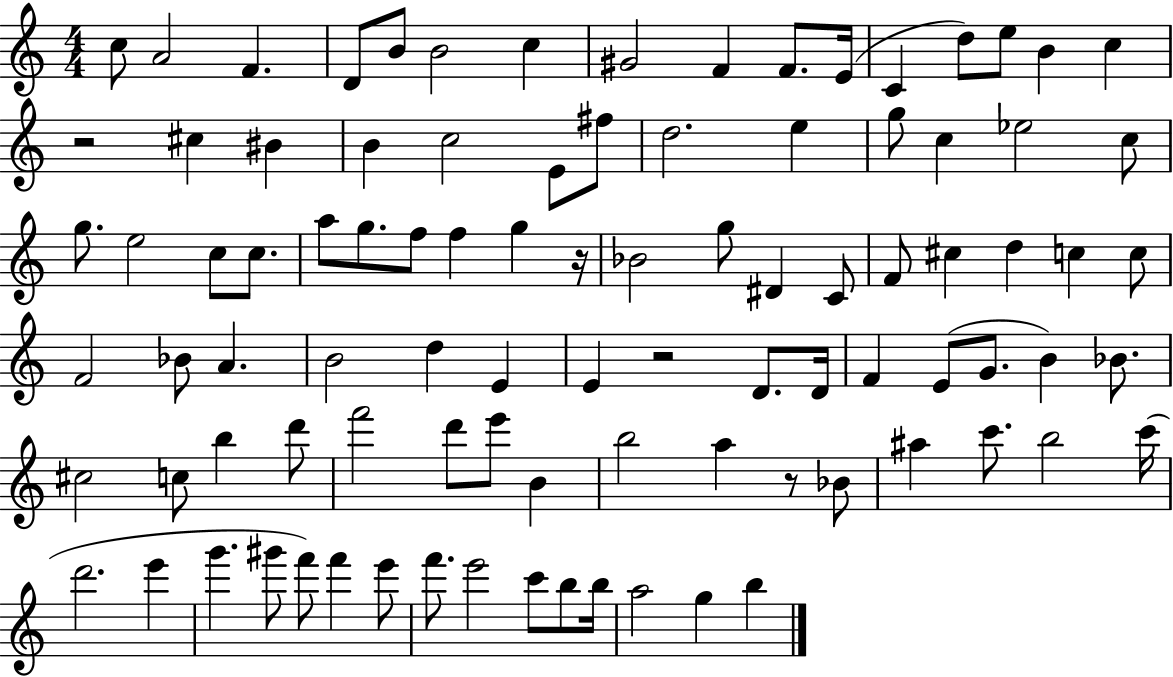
C5/e A4/h F4/q. D4/e B4/e B4/h C5/q G#4/h F4/q F4/e. E4/s C4/q D5/e E5/e B4/q C5/q R/h C#5/q B#4/q B4/q C5/h E4/e F#5/e D5/h. E5/q G5/e C5/q Eb5/h C5/e G5/e. E5/h C5/e C5/e. A5/e G5/e. F5/e F5/q G5/q R/s Bb4/h G5/e D#4/q C4/e F4/e C#5/q D5/q C5/q C5/e F4/h Bb4/e A4/q. B4/h D5/q E4/q E4/q R/h D4/e. D4/s F4/q E4/e G4/e. B4/q Bb4/e. C#5/h C5/e B5/q D6/e F6/h D6/e E6/e B4/q B5/h A5/q R/e Bb4/e A#5/q C6/e. B5/h C6/s D6/h. E6/q G6/q. G#6/e F6/e F6/q E6/e F6/e. E6/h C6/e B5/e B5/s A5/h G5/q B5/q